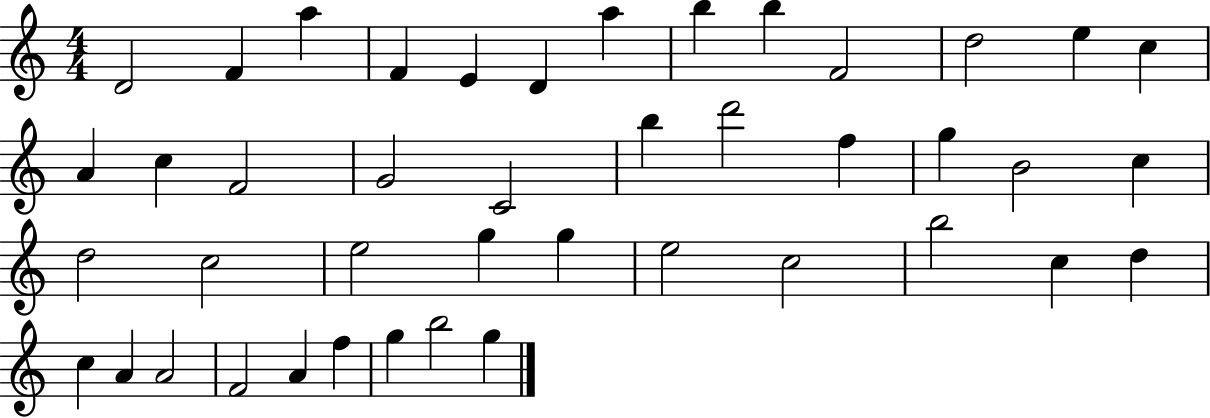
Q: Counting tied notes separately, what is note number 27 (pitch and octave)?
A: E5